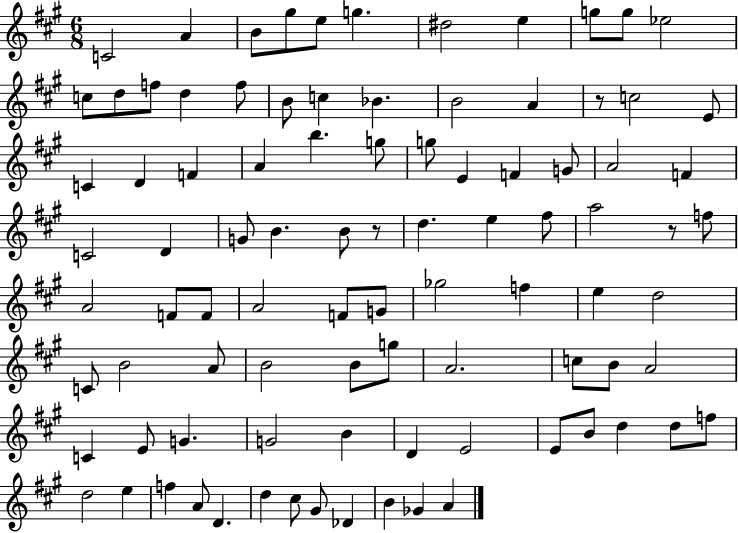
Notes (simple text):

C4/h A4/q B4/e G#5/e E5/e G5/q. D#5/h E5/q G5/e G5/e Eb5/h C5/e D5/e F5/e D5/q F5/e B4/e C5/q Bb4/q. B4/h A4/q R/e C5/h E4/e C4/q D4/q F4/q A4/q B5/q. G5/e G5/e E4/q F4/q G4/e A4/h F4/q C4/h D4/q G4/e B4/q. B4/e R/e D5/q. E5/q F#5/e A5/h R/e F5/e A4/h F4/e F4/e A4/h F4/e G4/e Gb5/h F5/q E5/q D5/h C4/e B4/h A4/e B4/h B4/e G5/e A4/h. C5/e B4/e A4/h C4/q E4/e G4/q. G4/h B4/q D4/q E4/h E4/e B4/e D5/q D5/e F5/e D5/h E5/q F5/q A4/e D4/q. D5/q C#5/e G#4/e Db4/q B4/q Gb4/q A4/q